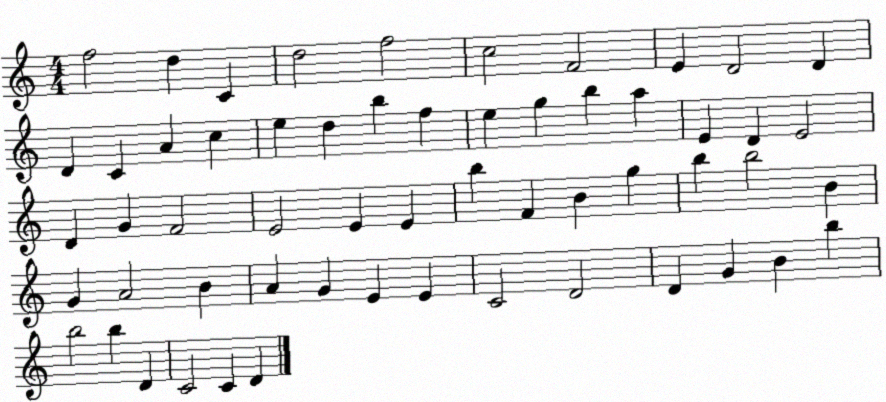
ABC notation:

X:1
T:
M:4/4
L:1/8
K:C
f4 d2 C2 | d4 f4 | c4 F4 | E2 D4 D2 |
D2 C2 A2 c2 | e2 d2 b2 f2 | e2 g2 b2 a2 | E2 D2 E4 |
D2 G2 F4 | E4 E2 E2 | b2 F2 B2 g2 | b2 b4 B2 |
G2 A4 B2 | A2 G2 E2 E2 | C4 D4 | D2 G2 B2 b2 |
b4 b2 D2 | C4 C2 D2 |]